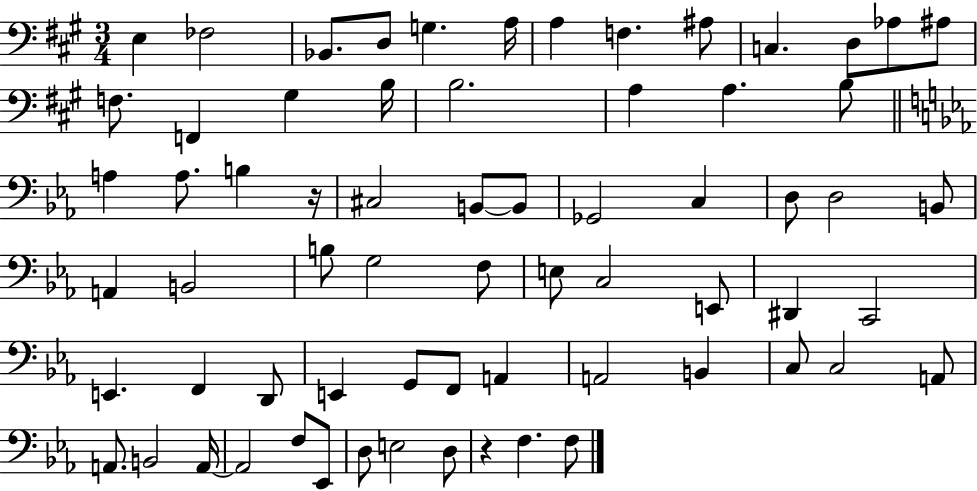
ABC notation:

X:1
T:
M:3/4
L:1/8
K:A clef=bass
E,2 _F,4 | _B,,3/2 D, =G,3 A,/2 | A,2 =F,3 ^A, | =C,3 D, _A, ^A, |
=F,3/2 =F,,2 G,2 B,/2 | B,6 | A,2 A,3 B, ||
K:Eb clef=bass
=A,2 =A,3/2 =B,2 z/2 | ^C,4 =B,,- =B,, | _G,,4 C,2 | D, D,4 =B,, |
=A,,2 =B,,4 | =B, G,4 F, | =E, C,4 =E,, | ^D,,2 C,,4 |
=E,,3 F,,2 D,, | =E,,2 G,, F,, =A,,2 | =A,,4 =B,,2 | C, C,4 =A,, |
=A,,3/2 =B,,4 =A,,/2- | =A,,4 F, E,, | D, =E,4 D, | z2 F,3 F, |]